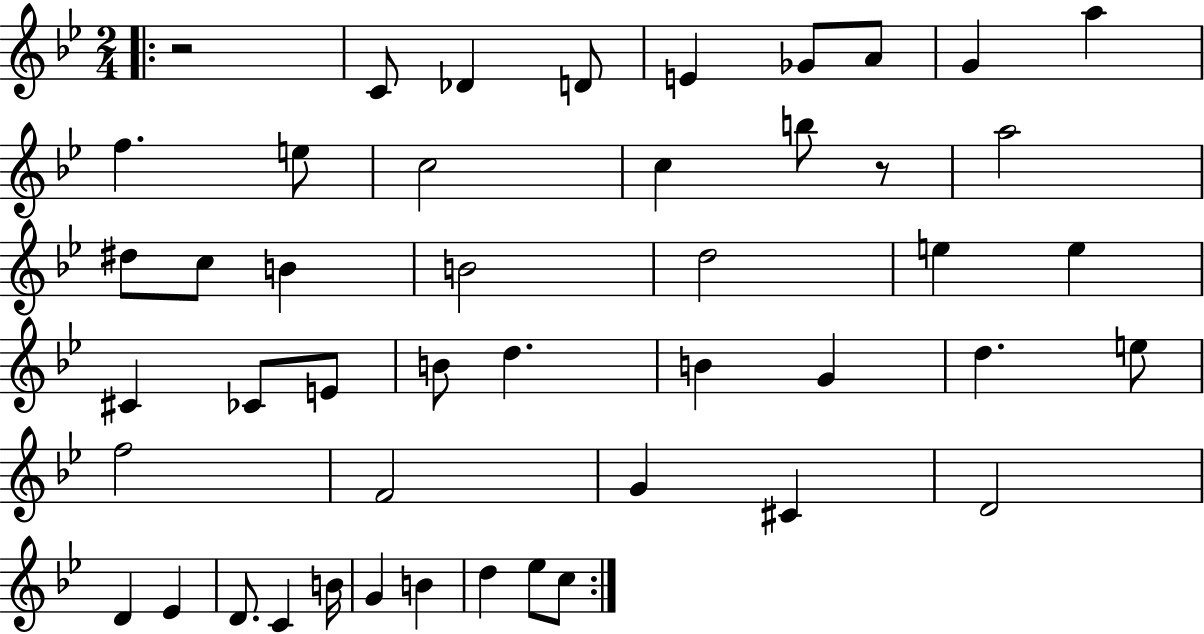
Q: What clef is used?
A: treble